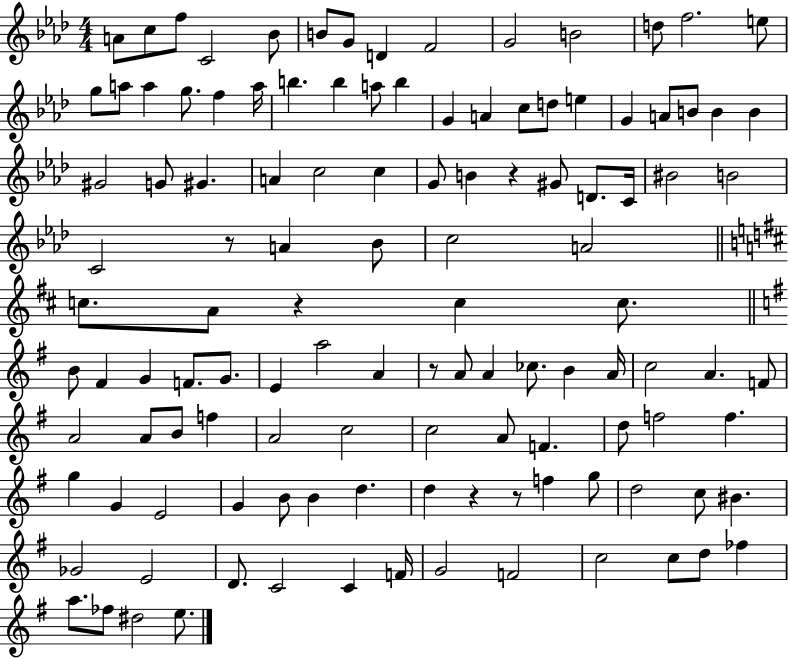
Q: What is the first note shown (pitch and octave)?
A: A4